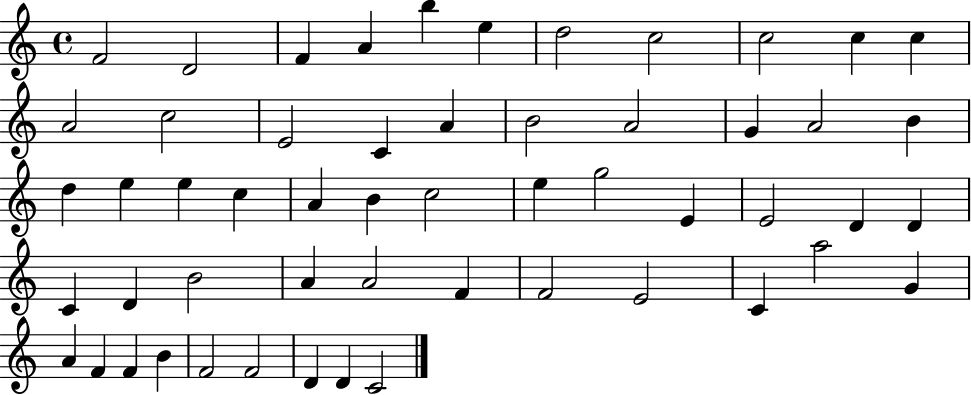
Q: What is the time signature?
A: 4/4